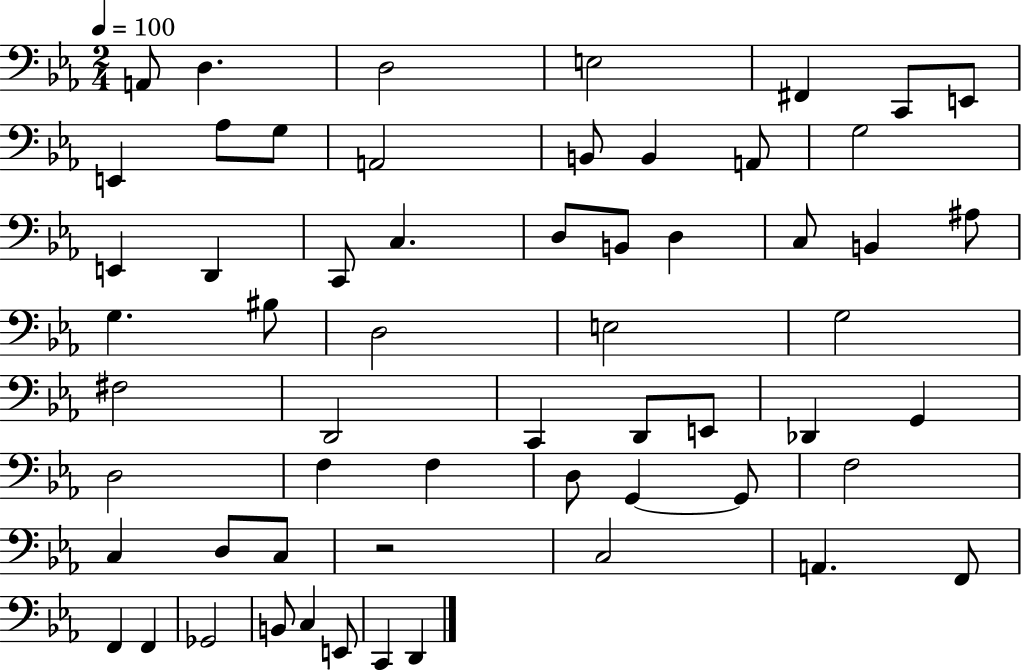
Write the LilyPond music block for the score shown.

{
  \clef bass
  \numericTimeSignature
  \time 2/4
  \key ees \major
  \tempo 4 = 100
  a,8 d4. | d2 | e2 | fis,4 c,8 e,8 | \break e,4 aes8 g8 | a,2 | b,8 b,4 a,8 | g2 | \break e,4 d,4 | c,8 c4. | d8 b,8 d4 | c8 b,4 ais8 | \break g4. bis8 | d2 | e2 | g2 | \break fis2 | d,2 | c,4 d,8 e,8 | des,4 g,4 | \break d2 | f4 f4 | d8 g,4~ g,8 | f2 | \break c4 d8 c8 | r2 | c2 | a,4. f,8 | \break f,4 f,4 | ges,2 | b,8 c4 e,8 | c,4 d,4 | \break \bar "|."
}